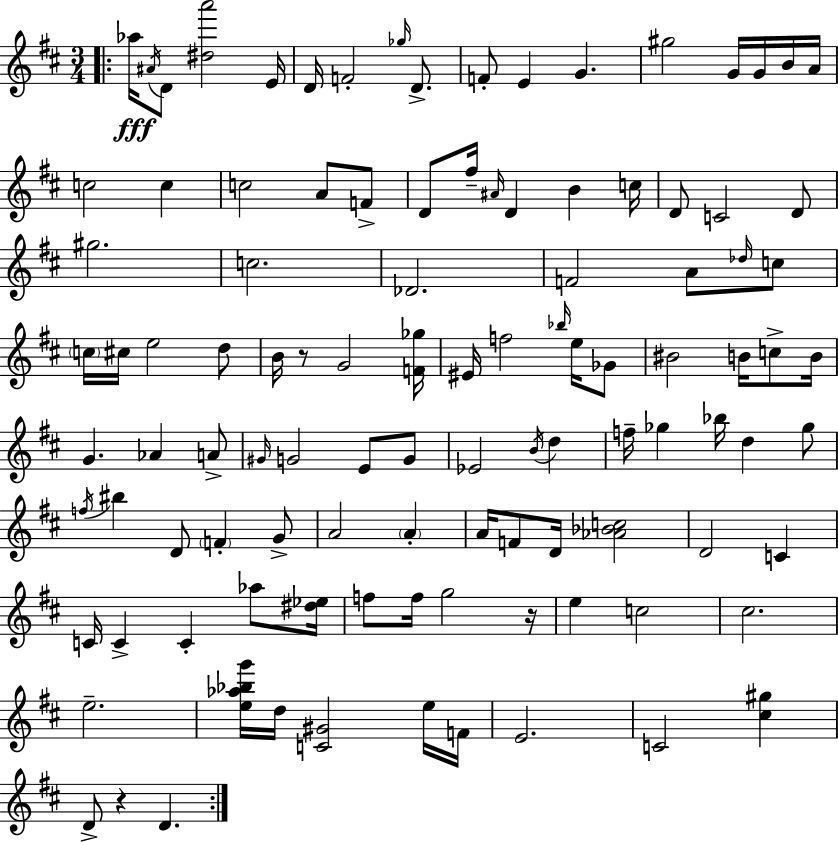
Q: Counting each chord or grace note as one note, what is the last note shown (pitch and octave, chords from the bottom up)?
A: D4